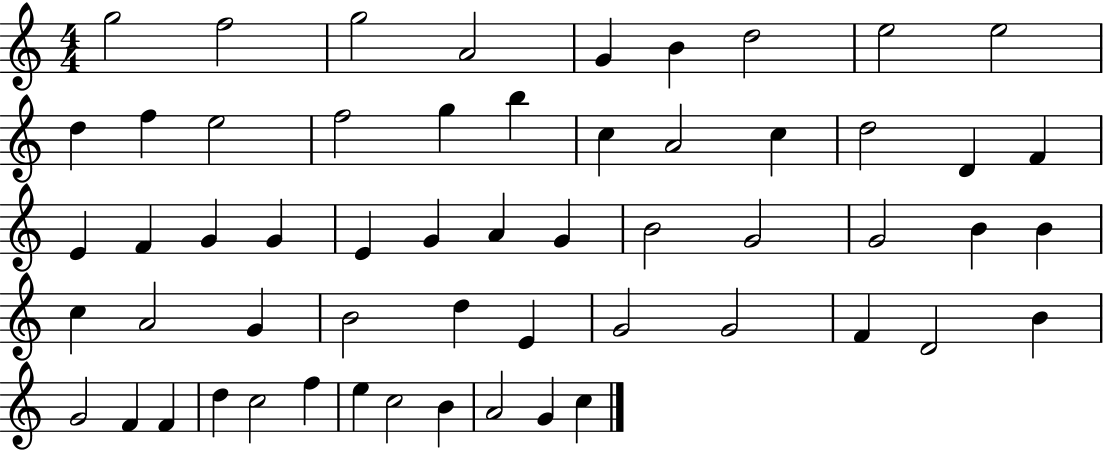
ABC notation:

X:1
T:
M:4/4
L:1/8
K:C
g4 f4 | g4 A4 | G2 B2 d4 | e4 e4 |
d2 f2 e4 | f4 g2 b2 | c2 A4 c2 | d4 D2 F2 |
E2 F2 G2 G2 | E2 G2 A2 G2 | B4 G4 | G4 B2 B2 |
c2 A4 G2 | B4 d2 E2 | G4 G4 | F2 D4 B2 |
G4 F2 F2 | d2 c4 f2 | e2 c4 B2 | A4 G2 c2 |]